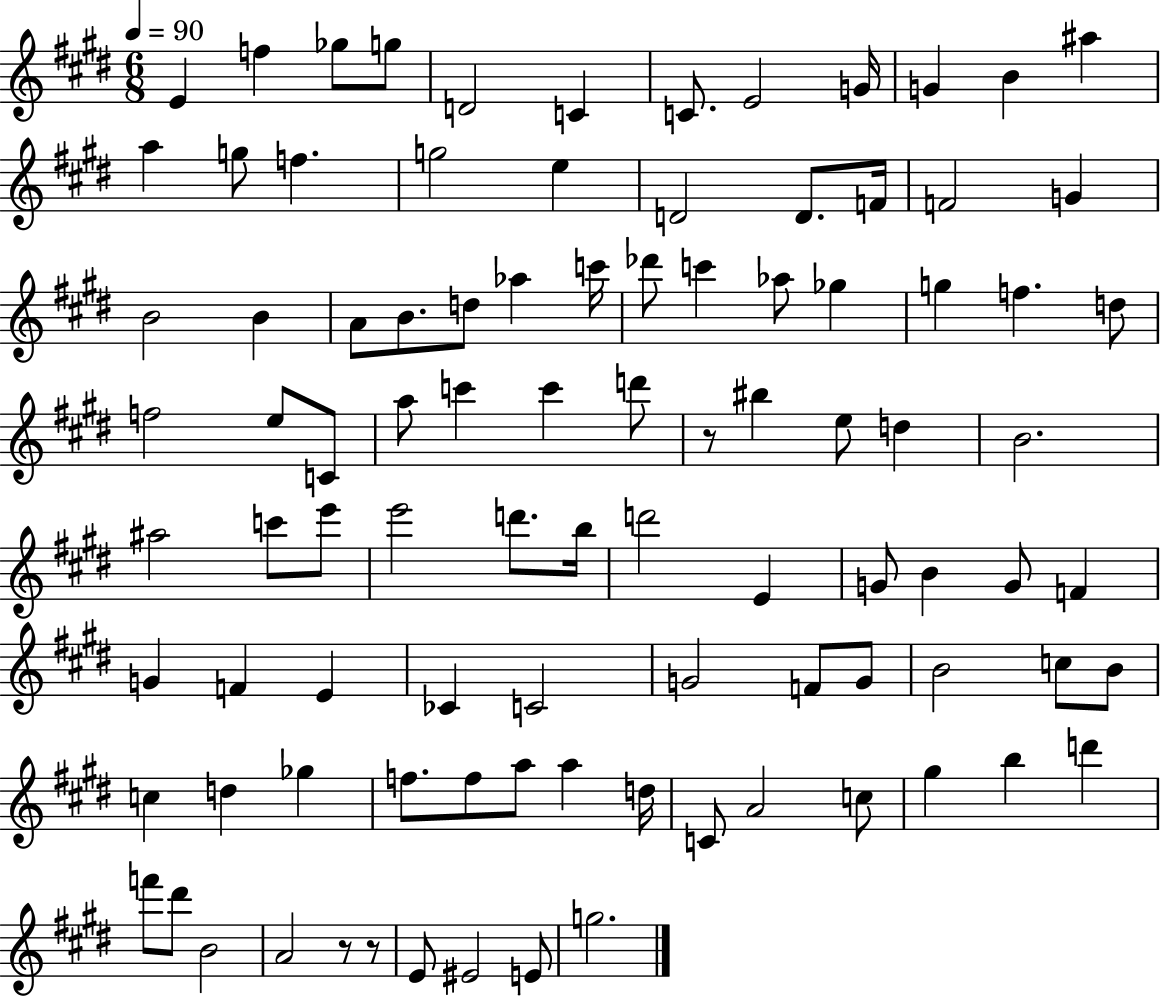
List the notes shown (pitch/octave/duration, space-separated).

E4/q F5/q Gb5/e G5/e D4/h C4/q C4/e. E4/h G4/s G4/q B4/q A#5/q A5/q G5/e F5/q. G5/h E5/q D4/h D4/e. F4/s F4/h G4/q B4/h B4/q A4/e B4/e. D5/e Ab5/q C6/s Db6/e C6/q Ab5/e Gb5/q G5/q F5/q. D5/e F5/h E5/e C4/e A5/e C6/q C6/q D6/e R/e B#5/q E5/e D5/q B4/h. A#5/h C6/e E6/e E6/h D6/e. B5/s D6/h E4/q G4/e B4/q G4/e F4/q G4/q F4/q E4/q Cb4/q C4/h G4/h F4/e G4/e B4/h C5/e B4/e C5/q D5/q Gb5/q F5/e. F5/e A5/e A5/q D5/s C4/e A4/h C5/e G#5/q B5/q D6/q F6/e D#6/e B4/h A4/h R/e R/e E4/e E#4/h E4/e G5/h.